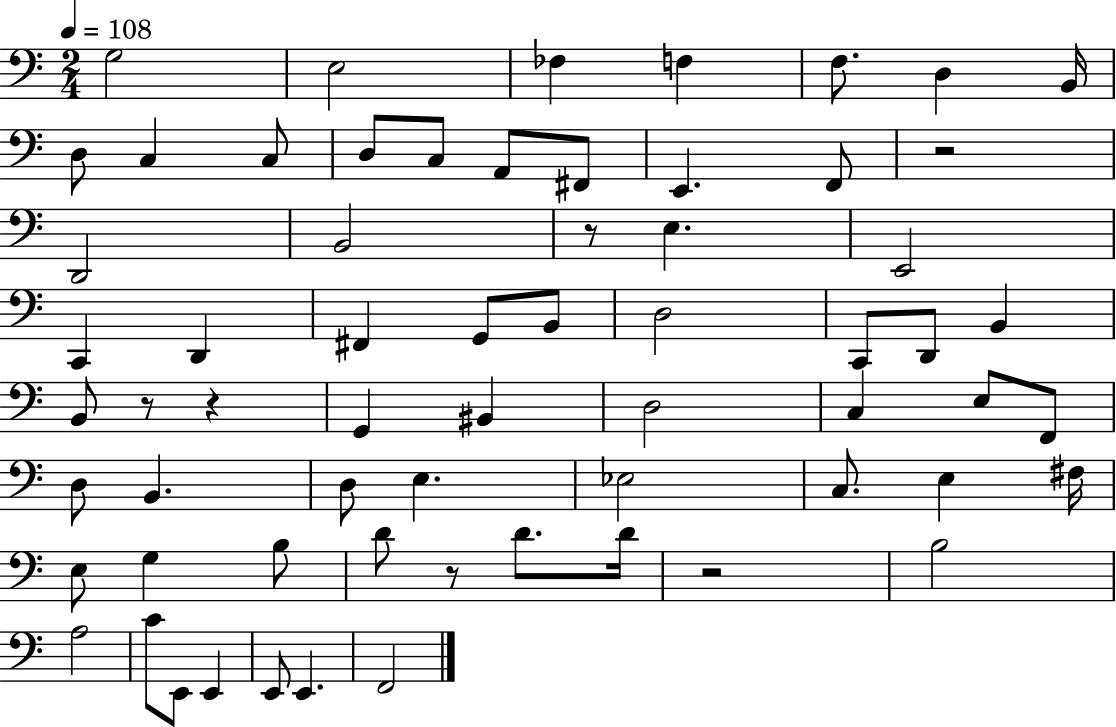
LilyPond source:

{
  \clef bass
  \numericTimeSignature
  \time 2/4
  \key c \major
  \tempo 4 = 108
  g2 | e2 | fes4 f4 | f8. d4 b,16 | \break d8 c4 c8 | d8 c8 a,8 fis,8 | e,4. f,8 | r2 | \break d,2 | b,2 | r8 e4. | e,2 | \break c,4 d,4 | fis,4 g,8 b,8 | d2 | c,8 d,8 b,4 | \break b,8 r8 r4 | g,4 bis,4 | d2 | c4 e8 f,8 | \break d8 b,4. | d8 e4. | ees2 | c8. e4 fis16 | \break e8 g4 b8 | d'8 r8 d'8. d'16 | r2 | b2 | \break a2 | c'8 e,8 e,4 | e,8 e,4. | f,2 | \break \bar "|."
}